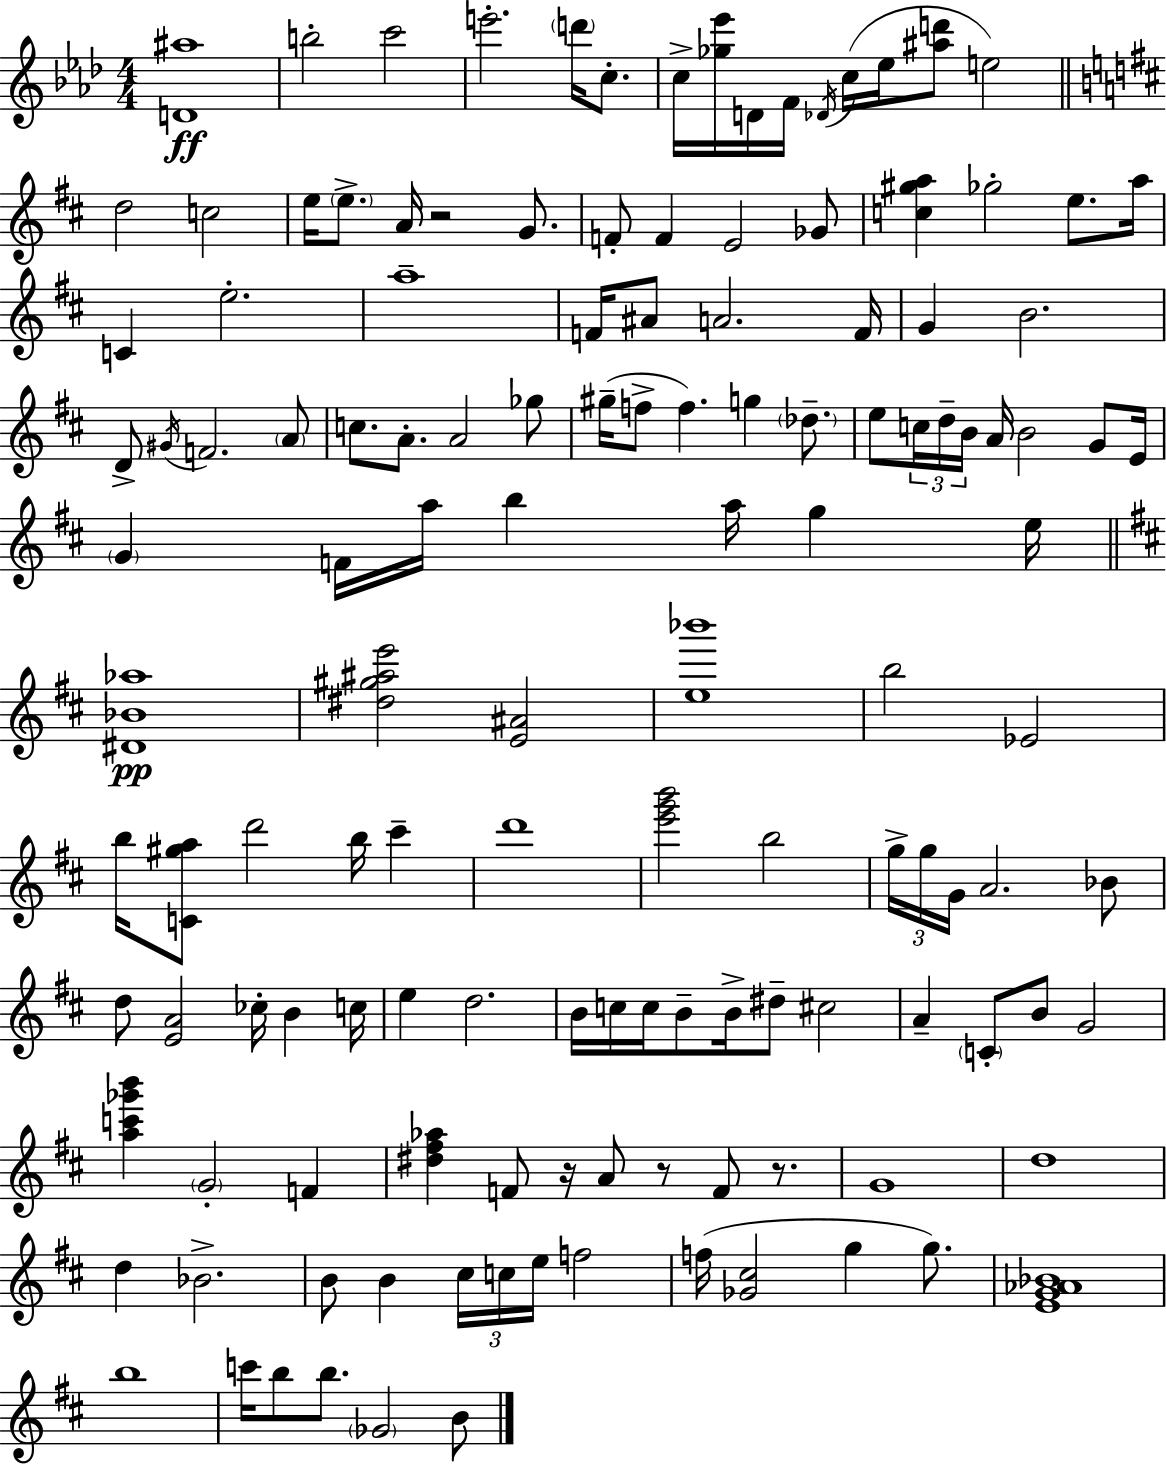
X:1
T:
M:4/4
L:1/8
K:Ab
!ff![=D^a]8 | .=b4 c'4 | .=e'6 =d'/2 .c3/2 | !accent!c/2 [_ge']/2 =D/2 F/2 {/_D/2} (c/2 e/2 [^a=d'] =e4) ||
K:Bm
d4 =c4 | e/2 !accent!e3/2 A/2 z4 G3/2 | .=F =F2 E4 _G | [=c^ga]2 ._g4 e3/2 a/2 |
=C2 .e6 | !tenuto!a8 | =F/2 ^A =A6 =F/2 | G2 B6 |
!accent!D {/^G/2} =F6 A | =c3/2 .A3/2 A4 _g | (!tenuto!^g/2 !accent!=f =f3) =g2 !tenuto!_d3/2 | e (3=c/2 !tenuto!d/2 B/2 A/2 B4 G E/2 |
G2 =F/2 a/2 b2 a/2 g2 e/2 ||
K:Bm
!pp![^D_B_a]8 | [^d^g^ae']4 [E^A]4 | [e_b']8 | b4 _E4 |
b/2 [=C^ga] d'4 b/2 !tenuto!^c'2 | d'8 | [e'g'b']4 b4 | (3!accent!g/2 g/2 G/2 A6 _B |
d [EA]4 ._c/2 B2 =c/2 | e2 d6 | B/2 =c/2 =c/2 !tenuto!B !accent!B/2 !tenuto!^d ^c4 | !tenuto!A2 .=C B G4 |
[a=c'_g'b']2 .=G4 =F2 | [^df_a]2 =F z/2 =A z =F z3/2 | G8 | d8 |
d2 !accent!_B6 | B B2 (3c/2 =c/2 e/2 =f4 | (=f/2 [_Gc]4 =g2 =g3/2) | [EG_A_B]8 |
b8 | =c'/2 b b3/2 _G4 B |]